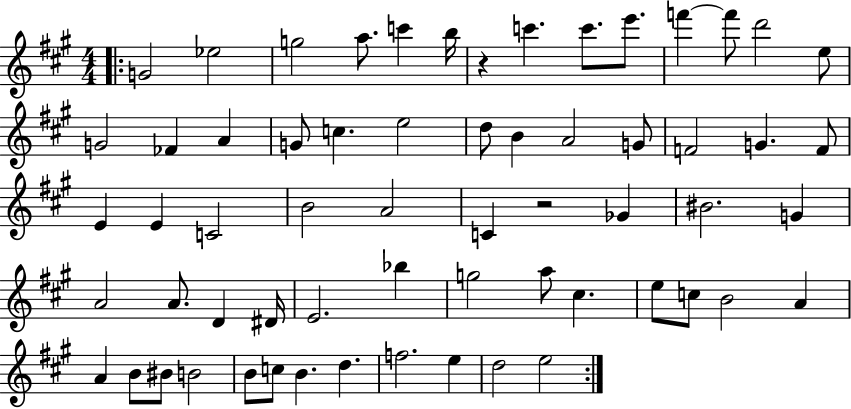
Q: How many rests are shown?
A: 2